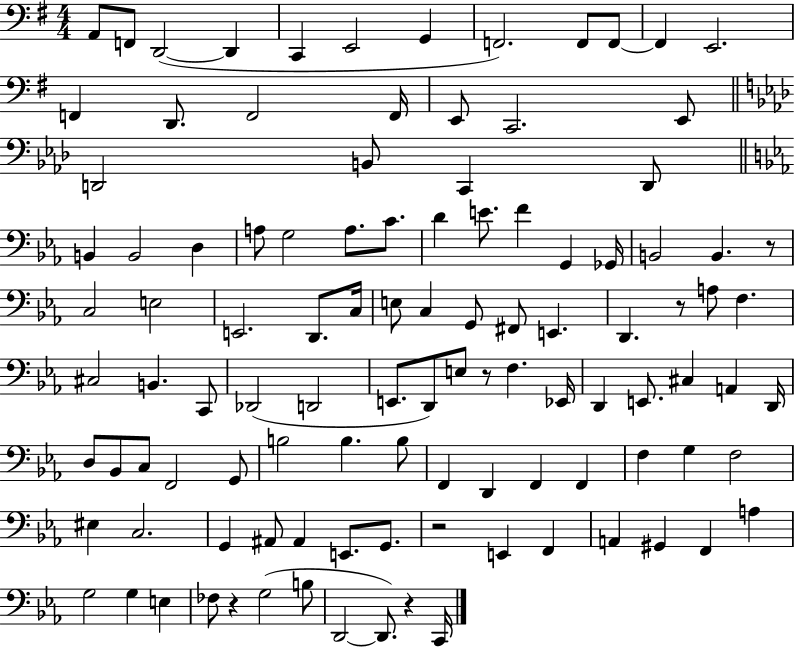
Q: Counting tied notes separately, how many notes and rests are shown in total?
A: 108